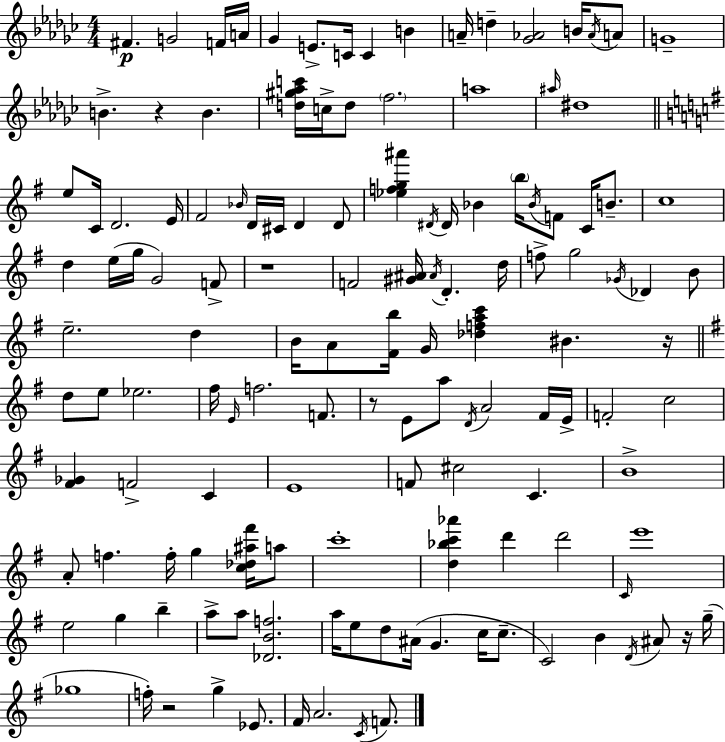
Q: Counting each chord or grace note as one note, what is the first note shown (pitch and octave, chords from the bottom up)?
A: F#4